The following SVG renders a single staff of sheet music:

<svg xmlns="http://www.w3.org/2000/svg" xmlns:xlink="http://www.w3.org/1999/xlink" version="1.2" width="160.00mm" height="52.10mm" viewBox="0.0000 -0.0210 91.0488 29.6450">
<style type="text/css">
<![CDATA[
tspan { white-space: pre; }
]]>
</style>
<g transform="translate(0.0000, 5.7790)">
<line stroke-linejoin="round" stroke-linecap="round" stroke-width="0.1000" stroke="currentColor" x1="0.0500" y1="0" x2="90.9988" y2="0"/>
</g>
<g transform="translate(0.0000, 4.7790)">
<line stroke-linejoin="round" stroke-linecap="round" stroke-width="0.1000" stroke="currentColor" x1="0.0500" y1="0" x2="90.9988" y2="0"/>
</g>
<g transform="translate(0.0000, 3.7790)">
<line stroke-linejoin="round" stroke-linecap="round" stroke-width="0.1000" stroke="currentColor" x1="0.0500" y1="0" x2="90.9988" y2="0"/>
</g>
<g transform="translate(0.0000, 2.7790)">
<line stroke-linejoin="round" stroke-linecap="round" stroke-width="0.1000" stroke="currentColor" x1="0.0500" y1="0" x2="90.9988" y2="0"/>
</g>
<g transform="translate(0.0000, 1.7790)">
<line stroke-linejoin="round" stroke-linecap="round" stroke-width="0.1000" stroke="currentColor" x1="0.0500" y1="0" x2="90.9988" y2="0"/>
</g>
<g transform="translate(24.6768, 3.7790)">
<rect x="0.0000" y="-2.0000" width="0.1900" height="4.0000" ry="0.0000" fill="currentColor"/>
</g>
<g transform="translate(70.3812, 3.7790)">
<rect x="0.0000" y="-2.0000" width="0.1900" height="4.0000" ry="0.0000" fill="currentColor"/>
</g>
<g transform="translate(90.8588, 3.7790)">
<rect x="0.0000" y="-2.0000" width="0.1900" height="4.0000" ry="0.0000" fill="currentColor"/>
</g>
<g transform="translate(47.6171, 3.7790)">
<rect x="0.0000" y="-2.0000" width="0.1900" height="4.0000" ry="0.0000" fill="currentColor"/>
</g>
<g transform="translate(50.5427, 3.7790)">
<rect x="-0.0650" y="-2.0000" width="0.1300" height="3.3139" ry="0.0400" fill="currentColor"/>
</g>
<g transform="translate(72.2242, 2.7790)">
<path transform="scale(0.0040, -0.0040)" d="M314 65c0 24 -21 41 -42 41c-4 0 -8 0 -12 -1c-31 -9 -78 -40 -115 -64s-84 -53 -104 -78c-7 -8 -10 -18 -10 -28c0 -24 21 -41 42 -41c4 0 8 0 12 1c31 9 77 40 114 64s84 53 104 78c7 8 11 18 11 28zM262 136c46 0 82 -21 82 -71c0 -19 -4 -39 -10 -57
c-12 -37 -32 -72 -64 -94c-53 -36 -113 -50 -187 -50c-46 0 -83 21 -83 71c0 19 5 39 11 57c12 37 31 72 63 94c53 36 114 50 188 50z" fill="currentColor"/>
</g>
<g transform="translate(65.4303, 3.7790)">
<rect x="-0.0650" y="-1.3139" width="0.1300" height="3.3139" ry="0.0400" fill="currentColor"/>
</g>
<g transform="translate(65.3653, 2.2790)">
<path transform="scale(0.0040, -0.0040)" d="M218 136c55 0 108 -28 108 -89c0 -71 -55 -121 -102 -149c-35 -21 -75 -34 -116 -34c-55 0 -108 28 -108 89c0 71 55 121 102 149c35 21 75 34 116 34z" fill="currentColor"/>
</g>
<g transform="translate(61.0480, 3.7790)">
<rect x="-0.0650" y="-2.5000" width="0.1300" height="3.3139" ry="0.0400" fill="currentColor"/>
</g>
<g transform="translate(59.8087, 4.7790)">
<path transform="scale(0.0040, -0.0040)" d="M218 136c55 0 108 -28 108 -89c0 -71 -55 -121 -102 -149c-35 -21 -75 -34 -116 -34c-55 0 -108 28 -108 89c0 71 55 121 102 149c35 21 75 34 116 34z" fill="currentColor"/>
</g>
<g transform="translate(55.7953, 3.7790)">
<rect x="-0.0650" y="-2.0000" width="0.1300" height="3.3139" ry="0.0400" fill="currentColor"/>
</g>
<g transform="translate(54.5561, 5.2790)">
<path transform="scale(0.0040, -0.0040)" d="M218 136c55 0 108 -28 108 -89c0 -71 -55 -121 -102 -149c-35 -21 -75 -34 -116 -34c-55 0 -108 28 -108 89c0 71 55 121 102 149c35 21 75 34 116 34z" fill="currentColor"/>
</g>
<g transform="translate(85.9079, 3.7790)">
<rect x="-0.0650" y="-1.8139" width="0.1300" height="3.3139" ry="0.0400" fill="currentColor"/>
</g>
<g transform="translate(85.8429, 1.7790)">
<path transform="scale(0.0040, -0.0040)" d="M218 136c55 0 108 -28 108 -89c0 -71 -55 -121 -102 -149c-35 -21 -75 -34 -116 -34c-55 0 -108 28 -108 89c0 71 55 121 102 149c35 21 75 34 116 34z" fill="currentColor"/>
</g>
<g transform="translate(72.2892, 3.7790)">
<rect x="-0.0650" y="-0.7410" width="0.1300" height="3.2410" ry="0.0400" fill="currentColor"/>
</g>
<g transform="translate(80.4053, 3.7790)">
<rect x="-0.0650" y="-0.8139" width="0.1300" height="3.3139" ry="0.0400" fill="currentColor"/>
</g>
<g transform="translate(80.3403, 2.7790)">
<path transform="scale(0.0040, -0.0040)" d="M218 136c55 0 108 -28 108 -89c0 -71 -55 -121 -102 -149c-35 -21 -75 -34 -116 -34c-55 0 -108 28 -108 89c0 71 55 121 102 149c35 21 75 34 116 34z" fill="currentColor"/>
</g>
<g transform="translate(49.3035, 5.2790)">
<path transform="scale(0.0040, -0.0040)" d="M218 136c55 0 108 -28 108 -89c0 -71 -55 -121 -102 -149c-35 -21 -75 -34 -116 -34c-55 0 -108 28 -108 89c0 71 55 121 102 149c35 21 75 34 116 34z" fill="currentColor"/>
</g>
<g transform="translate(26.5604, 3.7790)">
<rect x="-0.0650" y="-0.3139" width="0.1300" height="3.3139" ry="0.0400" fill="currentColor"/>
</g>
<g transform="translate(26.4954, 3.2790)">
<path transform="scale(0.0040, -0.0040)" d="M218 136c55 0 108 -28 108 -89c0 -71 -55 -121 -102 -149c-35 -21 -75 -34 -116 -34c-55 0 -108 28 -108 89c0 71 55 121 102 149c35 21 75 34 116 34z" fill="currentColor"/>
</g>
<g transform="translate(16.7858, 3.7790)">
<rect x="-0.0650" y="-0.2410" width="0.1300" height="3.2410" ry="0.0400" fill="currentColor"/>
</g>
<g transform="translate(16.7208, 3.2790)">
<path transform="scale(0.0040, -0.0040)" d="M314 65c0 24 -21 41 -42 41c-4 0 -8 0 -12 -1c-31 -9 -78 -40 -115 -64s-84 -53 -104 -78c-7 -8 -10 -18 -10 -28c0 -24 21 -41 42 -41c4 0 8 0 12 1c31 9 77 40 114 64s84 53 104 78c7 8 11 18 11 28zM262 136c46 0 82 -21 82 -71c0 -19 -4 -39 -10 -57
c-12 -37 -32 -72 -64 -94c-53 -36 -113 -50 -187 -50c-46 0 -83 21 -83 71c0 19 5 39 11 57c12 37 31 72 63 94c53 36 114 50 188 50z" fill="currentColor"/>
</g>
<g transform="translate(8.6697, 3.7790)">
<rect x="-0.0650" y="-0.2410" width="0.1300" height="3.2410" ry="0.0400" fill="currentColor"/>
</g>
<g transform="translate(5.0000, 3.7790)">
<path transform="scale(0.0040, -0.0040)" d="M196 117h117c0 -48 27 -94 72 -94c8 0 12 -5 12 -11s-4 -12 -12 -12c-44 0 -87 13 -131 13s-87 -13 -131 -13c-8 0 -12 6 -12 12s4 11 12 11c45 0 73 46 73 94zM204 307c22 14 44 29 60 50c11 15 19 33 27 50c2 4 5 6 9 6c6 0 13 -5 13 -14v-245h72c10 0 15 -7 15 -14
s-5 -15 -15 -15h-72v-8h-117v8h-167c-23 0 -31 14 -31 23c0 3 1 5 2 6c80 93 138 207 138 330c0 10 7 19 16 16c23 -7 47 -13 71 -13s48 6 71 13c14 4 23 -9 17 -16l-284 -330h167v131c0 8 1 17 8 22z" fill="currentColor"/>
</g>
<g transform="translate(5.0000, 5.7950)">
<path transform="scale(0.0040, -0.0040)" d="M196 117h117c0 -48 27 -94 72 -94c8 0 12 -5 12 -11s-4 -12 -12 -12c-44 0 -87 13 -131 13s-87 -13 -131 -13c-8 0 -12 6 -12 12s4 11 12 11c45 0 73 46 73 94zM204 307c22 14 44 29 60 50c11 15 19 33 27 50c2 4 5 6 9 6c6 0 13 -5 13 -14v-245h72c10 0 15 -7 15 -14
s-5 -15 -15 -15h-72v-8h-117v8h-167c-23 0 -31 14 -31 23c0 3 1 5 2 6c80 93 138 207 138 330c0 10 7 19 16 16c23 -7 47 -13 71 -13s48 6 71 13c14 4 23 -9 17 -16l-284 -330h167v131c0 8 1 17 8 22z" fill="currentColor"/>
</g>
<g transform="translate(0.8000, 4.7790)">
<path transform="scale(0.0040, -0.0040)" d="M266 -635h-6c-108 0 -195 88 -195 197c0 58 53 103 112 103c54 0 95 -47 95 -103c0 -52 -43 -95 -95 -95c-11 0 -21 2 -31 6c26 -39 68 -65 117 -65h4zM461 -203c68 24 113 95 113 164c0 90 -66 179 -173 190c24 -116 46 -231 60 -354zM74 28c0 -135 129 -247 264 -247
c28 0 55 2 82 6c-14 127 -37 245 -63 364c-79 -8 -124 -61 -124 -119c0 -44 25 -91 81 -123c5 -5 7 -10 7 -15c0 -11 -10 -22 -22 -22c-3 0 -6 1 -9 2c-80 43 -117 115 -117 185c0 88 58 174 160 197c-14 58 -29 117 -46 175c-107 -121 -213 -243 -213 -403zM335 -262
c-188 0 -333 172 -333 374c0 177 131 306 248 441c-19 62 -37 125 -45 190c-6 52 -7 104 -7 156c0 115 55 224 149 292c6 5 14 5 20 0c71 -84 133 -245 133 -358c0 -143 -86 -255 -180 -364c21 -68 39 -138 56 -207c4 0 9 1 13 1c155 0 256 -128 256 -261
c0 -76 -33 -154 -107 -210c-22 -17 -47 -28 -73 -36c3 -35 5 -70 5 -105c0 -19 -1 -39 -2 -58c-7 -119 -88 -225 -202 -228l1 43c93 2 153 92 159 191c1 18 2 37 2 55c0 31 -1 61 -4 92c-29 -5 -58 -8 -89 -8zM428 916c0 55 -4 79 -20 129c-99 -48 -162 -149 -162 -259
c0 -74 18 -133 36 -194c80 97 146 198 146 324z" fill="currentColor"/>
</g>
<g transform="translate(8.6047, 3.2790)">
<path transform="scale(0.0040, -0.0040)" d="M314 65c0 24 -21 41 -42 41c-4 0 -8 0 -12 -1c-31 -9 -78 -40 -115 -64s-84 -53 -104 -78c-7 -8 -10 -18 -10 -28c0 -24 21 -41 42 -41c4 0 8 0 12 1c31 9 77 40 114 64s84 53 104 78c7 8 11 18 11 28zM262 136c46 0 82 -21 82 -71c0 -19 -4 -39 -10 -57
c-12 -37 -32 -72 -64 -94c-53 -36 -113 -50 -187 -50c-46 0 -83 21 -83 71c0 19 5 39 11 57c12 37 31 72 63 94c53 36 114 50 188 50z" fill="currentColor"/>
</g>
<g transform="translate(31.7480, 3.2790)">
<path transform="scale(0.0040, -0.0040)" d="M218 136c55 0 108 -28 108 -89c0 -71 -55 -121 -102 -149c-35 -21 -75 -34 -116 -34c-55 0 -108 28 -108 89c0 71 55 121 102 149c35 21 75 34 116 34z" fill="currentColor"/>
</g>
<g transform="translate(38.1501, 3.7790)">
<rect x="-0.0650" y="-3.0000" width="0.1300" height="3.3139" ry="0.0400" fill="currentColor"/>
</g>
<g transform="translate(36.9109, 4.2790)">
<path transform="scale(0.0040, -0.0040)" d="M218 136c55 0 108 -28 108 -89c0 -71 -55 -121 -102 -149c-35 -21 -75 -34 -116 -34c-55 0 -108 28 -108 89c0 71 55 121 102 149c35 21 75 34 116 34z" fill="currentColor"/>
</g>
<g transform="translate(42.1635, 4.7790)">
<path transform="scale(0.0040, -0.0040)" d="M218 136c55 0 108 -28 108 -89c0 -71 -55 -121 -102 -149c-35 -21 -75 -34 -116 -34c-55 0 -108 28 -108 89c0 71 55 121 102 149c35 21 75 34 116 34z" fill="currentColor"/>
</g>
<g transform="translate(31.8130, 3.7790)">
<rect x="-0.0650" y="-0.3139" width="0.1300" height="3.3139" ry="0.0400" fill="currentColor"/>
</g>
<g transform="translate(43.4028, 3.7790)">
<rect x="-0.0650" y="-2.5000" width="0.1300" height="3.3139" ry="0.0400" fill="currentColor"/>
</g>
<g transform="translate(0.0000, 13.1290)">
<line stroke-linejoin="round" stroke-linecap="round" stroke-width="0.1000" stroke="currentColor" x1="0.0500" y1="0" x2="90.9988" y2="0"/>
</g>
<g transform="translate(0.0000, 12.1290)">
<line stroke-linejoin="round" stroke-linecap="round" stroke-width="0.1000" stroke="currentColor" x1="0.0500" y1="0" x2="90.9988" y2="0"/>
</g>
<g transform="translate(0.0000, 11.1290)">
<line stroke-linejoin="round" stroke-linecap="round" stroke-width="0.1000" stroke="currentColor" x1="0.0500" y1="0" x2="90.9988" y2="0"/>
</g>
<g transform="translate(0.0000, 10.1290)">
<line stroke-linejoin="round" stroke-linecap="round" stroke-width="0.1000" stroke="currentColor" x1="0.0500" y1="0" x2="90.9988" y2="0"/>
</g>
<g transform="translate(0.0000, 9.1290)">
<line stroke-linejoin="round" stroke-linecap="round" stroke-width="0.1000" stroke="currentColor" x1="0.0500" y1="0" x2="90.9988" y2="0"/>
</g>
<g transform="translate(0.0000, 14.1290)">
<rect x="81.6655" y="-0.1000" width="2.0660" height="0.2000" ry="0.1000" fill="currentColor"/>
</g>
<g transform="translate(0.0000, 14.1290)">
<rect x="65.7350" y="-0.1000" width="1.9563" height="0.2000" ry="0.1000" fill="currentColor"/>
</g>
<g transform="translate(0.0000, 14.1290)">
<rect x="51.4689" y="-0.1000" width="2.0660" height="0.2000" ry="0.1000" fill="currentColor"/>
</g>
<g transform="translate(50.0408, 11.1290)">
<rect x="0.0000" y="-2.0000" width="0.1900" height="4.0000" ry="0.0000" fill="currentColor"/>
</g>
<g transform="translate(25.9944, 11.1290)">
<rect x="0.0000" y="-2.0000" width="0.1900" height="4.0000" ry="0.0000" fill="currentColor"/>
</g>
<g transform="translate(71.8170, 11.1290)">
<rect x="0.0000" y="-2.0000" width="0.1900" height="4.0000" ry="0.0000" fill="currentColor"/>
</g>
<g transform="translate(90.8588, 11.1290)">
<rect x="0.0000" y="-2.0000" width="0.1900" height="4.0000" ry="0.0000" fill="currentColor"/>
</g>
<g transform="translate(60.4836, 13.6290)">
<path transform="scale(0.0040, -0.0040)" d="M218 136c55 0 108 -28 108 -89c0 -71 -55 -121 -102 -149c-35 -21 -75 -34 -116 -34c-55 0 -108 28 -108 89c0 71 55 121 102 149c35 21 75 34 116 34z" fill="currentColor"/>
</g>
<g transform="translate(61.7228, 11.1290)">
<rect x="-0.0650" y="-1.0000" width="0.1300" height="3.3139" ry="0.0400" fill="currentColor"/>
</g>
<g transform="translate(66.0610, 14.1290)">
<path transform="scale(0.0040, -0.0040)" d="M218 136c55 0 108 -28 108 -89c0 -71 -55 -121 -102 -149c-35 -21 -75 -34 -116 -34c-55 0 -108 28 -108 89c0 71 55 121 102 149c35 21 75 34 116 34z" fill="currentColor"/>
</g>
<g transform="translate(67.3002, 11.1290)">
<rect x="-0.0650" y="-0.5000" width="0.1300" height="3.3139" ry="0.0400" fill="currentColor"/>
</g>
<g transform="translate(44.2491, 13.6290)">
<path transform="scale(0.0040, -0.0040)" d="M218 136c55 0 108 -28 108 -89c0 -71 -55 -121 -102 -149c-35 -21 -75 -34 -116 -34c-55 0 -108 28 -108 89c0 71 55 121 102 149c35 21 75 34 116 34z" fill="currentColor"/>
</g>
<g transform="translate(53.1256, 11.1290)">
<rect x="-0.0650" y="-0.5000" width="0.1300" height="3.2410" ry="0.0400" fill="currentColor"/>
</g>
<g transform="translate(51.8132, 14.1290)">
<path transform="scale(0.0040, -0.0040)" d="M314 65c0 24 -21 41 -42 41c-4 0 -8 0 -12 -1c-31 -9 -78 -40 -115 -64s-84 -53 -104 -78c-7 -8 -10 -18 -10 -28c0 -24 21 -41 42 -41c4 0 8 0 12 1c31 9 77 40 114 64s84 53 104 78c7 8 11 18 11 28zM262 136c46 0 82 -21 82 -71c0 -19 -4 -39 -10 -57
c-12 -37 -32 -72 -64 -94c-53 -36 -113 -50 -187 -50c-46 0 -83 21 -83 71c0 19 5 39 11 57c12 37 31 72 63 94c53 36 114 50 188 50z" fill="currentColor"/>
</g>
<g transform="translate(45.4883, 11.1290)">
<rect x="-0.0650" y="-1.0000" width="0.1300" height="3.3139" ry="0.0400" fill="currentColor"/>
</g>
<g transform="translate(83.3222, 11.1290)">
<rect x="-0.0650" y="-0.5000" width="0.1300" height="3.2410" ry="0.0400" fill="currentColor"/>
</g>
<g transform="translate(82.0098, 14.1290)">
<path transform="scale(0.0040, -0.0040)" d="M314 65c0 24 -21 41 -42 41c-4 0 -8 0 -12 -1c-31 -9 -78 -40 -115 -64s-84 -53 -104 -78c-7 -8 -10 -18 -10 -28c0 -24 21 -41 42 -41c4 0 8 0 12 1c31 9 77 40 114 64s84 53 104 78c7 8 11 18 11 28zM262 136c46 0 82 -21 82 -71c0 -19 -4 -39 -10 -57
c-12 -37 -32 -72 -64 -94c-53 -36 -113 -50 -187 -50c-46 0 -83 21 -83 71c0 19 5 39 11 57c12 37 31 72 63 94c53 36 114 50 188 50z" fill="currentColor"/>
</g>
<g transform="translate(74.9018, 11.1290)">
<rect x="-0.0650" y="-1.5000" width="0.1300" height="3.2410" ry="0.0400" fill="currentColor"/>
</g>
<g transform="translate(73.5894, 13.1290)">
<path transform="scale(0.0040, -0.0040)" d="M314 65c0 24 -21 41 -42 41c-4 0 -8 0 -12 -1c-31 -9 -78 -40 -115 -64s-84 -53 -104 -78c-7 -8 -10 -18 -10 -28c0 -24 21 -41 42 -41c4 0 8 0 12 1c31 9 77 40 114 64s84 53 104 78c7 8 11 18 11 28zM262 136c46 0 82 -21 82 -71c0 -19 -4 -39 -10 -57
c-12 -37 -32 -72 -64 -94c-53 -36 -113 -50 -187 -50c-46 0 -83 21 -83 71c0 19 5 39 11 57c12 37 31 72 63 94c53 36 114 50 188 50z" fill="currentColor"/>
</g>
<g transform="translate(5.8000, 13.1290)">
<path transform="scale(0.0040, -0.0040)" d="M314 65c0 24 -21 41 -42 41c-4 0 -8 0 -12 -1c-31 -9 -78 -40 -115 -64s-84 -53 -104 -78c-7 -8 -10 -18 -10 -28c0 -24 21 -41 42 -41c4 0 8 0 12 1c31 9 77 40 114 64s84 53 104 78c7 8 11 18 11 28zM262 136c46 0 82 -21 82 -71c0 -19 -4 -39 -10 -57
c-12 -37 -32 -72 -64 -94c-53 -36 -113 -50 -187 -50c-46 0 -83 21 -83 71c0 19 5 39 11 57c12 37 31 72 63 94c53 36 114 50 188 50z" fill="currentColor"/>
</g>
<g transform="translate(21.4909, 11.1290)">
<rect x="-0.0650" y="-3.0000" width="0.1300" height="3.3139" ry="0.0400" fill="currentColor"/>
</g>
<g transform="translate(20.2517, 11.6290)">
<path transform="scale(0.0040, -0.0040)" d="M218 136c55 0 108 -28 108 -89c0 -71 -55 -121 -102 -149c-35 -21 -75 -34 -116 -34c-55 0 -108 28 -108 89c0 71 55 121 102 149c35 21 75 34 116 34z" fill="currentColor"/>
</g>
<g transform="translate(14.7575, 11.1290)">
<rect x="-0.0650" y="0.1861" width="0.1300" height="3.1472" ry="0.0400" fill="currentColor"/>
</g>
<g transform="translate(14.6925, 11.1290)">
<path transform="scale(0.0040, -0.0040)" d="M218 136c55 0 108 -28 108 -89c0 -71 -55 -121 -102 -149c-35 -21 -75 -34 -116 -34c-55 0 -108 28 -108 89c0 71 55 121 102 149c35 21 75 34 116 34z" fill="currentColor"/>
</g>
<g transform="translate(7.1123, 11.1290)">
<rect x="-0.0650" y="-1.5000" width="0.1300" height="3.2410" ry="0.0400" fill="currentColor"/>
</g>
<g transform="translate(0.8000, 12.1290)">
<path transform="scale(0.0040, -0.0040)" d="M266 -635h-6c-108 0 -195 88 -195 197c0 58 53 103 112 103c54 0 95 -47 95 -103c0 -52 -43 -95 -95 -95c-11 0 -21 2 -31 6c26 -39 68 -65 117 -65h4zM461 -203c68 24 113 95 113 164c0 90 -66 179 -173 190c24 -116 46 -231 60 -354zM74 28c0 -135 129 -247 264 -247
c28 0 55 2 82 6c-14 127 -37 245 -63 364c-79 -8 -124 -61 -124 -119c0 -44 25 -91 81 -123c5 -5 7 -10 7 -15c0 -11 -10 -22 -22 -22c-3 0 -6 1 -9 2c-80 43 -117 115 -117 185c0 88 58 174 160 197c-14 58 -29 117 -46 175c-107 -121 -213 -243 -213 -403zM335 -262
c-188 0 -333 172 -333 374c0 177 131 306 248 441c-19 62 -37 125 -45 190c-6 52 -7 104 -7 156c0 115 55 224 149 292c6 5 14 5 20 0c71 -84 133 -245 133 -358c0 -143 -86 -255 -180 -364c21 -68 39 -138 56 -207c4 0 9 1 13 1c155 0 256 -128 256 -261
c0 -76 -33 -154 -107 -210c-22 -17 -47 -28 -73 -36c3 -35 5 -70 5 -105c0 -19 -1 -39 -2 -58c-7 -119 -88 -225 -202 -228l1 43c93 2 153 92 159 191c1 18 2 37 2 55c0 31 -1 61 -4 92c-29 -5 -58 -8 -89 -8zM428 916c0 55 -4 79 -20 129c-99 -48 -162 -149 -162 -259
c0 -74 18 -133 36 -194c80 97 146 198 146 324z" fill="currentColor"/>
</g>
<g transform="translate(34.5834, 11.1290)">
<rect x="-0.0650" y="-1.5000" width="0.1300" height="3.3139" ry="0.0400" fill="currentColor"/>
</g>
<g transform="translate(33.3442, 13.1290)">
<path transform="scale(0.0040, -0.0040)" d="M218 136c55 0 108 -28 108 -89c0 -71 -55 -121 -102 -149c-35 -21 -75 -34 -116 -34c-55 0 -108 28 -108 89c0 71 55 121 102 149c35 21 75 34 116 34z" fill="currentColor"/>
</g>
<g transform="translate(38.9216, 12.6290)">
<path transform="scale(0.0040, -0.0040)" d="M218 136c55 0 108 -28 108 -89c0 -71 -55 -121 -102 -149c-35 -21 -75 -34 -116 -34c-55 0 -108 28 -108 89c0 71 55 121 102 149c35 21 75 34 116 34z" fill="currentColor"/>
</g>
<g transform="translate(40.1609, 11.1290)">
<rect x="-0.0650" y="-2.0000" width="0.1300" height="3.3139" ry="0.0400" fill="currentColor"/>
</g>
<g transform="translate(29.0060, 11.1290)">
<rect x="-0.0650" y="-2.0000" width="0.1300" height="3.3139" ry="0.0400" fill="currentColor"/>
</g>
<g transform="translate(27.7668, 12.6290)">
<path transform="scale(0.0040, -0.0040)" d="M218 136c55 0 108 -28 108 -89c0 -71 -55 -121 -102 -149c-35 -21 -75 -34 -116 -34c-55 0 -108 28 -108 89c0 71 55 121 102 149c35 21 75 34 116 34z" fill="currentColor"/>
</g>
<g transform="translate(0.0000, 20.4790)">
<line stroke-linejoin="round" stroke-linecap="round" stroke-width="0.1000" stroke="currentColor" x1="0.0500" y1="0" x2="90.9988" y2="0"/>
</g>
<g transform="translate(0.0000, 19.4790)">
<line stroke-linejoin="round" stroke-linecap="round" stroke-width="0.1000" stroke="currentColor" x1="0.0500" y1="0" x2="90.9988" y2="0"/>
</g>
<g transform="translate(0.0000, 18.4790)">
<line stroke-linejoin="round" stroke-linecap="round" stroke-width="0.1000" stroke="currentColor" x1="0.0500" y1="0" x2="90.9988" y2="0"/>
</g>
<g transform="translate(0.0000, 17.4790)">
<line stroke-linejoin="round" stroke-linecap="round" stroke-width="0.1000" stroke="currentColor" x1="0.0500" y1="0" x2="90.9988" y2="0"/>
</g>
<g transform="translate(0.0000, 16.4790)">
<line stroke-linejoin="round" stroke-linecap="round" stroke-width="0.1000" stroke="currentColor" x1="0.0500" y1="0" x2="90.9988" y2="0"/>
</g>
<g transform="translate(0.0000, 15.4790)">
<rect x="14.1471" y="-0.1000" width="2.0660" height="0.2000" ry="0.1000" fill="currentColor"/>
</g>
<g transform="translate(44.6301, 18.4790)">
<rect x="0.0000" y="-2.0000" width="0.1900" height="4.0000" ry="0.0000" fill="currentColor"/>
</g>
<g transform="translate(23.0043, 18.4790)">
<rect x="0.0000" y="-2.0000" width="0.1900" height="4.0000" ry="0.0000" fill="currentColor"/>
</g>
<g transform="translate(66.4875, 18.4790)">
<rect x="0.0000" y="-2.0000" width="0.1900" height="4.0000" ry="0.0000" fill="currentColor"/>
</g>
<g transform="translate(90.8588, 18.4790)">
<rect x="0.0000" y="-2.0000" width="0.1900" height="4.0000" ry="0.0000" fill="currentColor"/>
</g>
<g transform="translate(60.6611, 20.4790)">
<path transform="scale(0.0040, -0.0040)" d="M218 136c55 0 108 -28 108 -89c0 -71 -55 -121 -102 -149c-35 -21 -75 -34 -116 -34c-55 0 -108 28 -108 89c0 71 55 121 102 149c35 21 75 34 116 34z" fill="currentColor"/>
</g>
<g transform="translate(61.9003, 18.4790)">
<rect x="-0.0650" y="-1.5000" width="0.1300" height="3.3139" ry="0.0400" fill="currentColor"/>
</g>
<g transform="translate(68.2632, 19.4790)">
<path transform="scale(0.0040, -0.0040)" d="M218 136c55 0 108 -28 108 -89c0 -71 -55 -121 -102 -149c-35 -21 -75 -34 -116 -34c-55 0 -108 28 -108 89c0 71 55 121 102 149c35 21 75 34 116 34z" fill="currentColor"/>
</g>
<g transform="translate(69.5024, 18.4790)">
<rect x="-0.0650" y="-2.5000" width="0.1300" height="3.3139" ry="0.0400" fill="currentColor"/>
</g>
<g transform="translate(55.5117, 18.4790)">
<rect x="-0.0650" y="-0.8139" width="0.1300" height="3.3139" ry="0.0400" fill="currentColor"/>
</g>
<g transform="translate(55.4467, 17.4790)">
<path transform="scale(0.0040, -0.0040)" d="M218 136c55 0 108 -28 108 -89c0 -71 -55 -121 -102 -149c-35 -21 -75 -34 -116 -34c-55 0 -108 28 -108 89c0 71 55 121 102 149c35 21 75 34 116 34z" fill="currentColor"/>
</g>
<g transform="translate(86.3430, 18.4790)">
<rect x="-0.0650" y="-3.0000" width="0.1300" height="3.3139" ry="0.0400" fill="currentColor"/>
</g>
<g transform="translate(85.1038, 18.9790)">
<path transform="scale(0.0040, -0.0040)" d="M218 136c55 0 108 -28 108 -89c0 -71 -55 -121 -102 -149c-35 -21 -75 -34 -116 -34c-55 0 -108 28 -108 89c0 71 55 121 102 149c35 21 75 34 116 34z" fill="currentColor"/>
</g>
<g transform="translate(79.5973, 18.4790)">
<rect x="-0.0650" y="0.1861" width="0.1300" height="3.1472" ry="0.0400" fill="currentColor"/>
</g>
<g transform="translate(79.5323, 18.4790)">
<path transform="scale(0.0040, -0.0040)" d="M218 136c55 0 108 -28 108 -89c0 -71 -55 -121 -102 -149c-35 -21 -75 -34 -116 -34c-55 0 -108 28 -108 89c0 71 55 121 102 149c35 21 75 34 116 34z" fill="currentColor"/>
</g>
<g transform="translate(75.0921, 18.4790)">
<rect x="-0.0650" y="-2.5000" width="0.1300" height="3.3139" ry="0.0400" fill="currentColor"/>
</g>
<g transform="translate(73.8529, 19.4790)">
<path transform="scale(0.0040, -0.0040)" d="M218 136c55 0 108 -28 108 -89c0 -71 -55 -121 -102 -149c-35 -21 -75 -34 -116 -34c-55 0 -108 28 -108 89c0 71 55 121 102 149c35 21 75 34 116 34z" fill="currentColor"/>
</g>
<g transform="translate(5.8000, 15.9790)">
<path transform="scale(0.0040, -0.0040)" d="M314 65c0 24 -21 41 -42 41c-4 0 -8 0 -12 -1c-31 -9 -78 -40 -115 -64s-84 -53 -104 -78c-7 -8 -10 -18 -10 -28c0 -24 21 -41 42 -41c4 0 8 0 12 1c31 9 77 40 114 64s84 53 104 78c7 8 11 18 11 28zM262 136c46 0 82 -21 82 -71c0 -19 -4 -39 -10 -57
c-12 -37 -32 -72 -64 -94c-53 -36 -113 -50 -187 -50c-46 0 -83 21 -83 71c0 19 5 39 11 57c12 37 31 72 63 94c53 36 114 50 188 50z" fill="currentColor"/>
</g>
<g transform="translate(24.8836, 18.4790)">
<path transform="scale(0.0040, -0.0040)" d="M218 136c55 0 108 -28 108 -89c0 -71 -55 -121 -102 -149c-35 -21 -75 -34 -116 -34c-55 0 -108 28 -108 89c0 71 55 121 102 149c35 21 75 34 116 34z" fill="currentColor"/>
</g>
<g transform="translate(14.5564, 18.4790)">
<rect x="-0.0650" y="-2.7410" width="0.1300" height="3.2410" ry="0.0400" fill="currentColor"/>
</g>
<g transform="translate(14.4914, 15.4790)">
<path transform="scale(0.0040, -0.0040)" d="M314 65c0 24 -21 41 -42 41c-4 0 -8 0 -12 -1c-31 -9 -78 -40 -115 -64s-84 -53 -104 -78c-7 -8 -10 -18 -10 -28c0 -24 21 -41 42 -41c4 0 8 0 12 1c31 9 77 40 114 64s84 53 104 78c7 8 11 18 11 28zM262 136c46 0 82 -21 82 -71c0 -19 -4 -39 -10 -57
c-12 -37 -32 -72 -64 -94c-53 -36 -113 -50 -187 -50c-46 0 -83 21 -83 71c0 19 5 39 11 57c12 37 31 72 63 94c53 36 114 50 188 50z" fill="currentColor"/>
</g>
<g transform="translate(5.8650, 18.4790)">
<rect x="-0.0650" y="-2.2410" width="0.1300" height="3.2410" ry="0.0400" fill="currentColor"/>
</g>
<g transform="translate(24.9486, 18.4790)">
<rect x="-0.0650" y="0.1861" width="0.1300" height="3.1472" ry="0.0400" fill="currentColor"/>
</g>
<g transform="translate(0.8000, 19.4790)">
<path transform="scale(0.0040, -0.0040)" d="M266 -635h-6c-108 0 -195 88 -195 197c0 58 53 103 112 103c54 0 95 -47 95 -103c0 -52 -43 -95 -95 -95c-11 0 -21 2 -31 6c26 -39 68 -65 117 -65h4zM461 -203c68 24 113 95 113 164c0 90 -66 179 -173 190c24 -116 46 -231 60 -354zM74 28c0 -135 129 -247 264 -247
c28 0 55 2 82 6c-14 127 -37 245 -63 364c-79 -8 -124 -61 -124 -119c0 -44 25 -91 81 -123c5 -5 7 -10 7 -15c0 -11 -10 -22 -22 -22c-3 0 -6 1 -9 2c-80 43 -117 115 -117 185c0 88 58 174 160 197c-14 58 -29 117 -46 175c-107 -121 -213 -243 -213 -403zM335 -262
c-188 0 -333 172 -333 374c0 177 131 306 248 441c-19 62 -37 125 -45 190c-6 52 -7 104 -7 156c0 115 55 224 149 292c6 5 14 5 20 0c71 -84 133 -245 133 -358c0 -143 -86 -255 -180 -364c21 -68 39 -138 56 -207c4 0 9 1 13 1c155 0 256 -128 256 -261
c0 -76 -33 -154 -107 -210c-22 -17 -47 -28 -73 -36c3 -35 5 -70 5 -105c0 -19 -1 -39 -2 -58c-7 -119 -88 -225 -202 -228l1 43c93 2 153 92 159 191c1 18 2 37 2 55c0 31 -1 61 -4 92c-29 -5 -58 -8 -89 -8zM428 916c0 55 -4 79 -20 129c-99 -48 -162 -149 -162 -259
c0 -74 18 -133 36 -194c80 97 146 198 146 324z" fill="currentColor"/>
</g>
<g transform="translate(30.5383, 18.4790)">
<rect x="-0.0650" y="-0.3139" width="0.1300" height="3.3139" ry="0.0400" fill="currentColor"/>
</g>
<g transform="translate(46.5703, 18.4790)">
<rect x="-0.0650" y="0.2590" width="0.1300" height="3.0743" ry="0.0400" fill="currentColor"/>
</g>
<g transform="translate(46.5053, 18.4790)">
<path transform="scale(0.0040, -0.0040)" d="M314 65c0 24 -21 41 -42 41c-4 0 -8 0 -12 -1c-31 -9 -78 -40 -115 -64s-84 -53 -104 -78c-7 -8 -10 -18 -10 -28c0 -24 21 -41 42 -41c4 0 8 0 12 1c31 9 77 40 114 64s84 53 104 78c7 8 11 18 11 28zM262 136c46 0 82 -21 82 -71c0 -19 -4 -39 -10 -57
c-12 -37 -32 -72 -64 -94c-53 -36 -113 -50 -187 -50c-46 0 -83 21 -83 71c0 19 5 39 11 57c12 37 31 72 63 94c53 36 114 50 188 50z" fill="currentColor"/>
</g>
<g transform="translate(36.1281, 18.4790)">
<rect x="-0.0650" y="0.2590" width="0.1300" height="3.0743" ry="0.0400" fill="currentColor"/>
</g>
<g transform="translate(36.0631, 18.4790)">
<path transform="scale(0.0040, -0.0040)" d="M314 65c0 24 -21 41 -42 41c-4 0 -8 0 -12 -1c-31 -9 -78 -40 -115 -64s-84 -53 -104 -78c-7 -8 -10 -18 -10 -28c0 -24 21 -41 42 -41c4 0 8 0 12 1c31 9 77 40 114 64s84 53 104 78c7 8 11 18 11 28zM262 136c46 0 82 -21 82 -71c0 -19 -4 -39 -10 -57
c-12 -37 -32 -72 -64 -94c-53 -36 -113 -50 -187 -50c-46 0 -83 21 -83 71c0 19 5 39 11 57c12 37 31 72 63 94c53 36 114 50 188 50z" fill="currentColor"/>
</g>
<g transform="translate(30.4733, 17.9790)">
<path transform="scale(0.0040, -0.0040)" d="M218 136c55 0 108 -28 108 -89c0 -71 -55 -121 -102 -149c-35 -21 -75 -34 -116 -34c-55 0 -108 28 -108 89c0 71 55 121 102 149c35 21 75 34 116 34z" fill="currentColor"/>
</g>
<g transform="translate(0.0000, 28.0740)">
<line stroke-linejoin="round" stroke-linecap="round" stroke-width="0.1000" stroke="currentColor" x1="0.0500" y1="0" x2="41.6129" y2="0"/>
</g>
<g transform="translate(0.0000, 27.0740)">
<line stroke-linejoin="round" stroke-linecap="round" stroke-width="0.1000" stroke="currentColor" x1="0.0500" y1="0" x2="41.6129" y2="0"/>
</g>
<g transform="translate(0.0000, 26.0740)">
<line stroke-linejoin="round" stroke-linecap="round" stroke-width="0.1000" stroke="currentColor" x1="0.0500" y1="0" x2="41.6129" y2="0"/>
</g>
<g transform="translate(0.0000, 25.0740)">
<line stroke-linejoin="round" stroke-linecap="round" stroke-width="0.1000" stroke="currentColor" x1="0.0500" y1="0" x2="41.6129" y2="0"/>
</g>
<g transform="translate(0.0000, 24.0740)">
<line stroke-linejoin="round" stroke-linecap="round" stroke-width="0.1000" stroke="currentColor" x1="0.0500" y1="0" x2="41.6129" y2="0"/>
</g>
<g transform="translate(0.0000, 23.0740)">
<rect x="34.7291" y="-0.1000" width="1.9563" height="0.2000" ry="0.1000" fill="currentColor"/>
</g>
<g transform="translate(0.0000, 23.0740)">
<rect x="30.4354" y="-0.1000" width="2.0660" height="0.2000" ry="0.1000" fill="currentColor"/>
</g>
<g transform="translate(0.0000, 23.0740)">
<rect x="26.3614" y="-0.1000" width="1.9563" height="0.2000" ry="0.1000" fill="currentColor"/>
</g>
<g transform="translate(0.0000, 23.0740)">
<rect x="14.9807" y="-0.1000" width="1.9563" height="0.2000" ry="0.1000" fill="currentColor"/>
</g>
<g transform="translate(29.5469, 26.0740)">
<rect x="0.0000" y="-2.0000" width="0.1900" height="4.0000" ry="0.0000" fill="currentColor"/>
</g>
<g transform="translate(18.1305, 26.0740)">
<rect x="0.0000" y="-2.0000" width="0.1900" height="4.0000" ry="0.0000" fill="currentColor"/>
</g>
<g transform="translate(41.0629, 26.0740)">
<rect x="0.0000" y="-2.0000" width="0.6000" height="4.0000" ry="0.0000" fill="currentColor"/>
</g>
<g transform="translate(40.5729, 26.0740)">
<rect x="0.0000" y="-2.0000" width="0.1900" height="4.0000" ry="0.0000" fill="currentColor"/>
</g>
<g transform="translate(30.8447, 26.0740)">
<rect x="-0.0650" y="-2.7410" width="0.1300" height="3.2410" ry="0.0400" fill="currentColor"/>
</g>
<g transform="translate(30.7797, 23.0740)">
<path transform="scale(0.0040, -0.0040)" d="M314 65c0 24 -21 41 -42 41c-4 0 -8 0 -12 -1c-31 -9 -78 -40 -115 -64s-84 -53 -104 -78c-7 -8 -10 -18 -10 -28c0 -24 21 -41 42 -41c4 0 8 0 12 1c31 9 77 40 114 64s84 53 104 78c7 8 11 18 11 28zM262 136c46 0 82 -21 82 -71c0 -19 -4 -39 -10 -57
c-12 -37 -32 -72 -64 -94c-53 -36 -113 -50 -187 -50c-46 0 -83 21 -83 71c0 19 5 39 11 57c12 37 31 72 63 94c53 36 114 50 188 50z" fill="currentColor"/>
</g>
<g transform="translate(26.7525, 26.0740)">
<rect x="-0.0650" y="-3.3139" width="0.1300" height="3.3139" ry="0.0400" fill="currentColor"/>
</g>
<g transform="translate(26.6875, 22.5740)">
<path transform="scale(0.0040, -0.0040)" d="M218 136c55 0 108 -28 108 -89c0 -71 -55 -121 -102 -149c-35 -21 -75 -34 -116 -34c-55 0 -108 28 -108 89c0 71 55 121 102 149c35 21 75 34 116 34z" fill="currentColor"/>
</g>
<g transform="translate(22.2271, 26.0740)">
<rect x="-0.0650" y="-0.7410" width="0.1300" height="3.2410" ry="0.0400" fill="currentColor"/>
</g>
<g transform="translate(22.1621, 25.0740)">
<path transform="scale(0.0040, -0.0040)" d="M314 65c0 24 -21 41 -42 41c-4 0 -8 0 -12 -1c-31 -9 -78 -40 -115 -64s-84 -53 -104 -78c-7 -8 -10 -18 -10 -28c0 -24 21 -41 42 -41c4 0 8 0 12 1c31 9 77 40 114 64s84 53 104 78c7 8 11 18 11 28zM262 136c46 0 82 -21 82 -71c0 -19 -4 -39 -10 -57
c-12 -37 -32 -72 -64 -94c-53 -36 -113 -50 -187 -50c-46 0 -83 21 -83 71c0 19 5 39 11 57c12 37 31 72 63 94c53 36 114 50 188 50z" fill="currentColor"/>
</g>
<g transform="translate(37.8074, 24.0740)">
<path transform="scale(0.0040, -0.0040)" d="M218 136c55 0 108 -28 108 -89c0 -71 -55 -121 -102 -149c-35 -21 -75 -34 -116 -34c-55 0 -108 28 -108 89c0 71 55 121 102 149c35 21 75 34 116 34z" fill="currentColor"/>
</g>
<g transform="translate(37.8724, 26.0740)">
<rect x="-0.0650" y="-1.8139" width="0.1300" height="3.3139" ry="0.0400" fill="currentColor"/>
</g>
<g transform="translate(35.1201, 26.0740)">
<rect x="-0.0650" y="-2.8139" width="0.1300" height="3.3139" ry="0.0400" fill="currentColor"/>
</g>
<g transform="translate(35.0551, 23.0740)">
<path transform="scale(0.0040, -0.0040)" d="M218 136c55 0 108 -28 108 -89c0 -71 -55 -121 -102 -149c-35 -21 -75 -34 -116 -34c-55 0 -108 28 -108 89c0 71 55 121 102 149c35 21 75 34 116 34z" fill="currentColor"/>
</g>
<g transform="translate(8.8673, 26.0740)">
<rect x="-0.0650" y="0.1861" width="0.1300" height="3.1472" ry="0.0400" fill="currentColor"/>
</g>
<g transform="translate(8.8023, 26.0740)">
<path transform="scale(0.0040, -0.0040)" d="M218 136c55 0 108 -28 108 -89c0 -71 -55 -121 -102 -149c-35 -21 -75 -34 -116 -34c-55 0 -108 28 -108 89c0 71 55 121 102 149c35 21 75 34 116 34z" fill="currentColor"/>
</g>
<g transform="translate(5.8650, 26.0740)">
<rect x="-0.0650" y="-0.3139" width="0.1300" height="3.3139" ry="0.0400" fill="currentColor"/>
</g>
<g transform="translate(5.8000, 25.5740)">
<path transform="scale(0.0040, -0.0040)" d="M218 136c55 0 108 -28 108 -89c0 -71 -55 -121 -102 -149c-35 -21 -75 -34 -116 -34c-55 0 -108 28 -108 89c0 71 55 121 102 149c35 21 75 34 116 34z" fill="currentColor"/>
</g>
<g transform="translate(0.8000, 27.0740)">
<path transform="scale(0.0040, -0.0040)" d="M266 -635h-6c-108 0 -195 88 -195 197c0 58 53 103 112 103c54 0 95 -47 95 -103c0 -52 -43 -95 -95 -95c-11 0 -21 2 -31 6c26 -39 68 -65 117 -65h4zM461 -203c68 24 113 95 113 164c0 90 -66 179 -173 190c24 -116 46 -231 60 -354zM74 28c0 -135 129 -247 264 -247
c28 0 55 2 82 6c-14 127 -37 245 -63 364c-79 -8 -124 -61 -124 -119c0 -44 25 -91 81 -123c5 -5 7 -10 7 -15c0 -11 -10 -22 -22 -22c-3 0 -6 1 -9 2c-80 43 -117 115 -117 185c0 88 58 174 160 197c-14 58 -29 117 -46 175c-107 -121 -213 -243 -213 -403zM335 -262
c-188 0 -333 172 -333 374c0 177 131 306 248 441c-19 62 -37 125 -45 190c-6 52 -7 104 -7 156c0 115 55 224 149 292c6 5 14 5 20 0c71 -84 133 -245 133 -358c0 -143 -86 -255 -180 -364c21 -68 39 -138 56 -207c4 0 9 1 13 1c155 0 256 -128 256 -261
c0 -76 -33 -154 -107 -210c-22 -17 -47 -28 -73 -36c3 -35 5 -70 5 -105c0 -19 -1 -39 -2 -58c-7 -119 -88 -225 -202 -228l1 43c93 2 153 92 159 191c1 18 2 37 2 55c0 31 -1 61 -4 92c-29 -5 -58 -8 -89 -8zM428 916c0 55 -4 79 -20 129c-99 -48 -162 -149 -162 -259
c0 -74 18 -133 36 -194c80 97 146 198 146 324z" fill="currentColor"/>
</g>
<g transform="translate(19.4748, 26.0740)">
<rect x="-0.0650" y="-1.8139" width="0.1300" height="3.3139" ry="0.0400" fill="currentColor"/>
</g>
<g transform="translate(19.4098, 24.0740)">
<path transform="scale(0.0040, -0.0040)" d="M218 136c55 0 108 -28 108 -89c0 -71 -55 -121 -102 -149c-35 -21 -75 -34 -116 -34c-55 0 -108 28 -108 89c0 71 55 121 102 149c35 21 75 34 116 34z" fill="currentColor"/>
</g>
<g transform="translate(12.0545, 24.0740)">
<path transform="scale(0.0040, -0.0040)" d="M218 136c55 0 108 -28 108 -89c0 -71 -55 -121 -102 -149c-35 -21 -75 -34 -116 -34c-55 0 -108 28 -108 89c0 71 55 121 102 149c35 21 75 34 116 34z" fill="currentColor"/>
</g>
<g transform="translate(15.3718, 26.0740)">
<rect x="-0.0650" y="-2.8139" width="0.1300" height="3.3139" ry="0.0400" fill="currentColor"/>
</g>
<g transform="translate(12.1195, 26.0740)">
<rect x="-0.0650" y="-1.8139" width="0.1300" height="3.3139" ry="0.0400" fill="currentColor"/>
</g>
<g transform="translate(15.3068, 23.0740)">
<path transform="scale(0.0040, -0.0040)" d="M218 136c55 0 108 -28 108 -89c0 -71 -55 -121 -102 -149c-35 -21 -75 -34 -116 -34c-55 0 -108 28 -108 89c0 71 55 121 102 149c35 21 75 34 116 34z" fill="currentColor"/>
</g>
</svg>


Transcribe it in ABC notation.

X:1
T:
M:4/4
L:1/8
K:C
c4 c4 | c2 c2 A2 G2 | F2 F2 G2 e2 | d4 d2 f2 |
E4 B2 A2 | F2 E2 F2 D2 | C4 D2 C2 | E4 C4 |
g4 a4 | B2 c2 B4 | B4 d2 E2 | G2 G2 B2 A2 |
c2 B2 f2 a2 | f2 d4 b2 | a4 a2 f2 |]